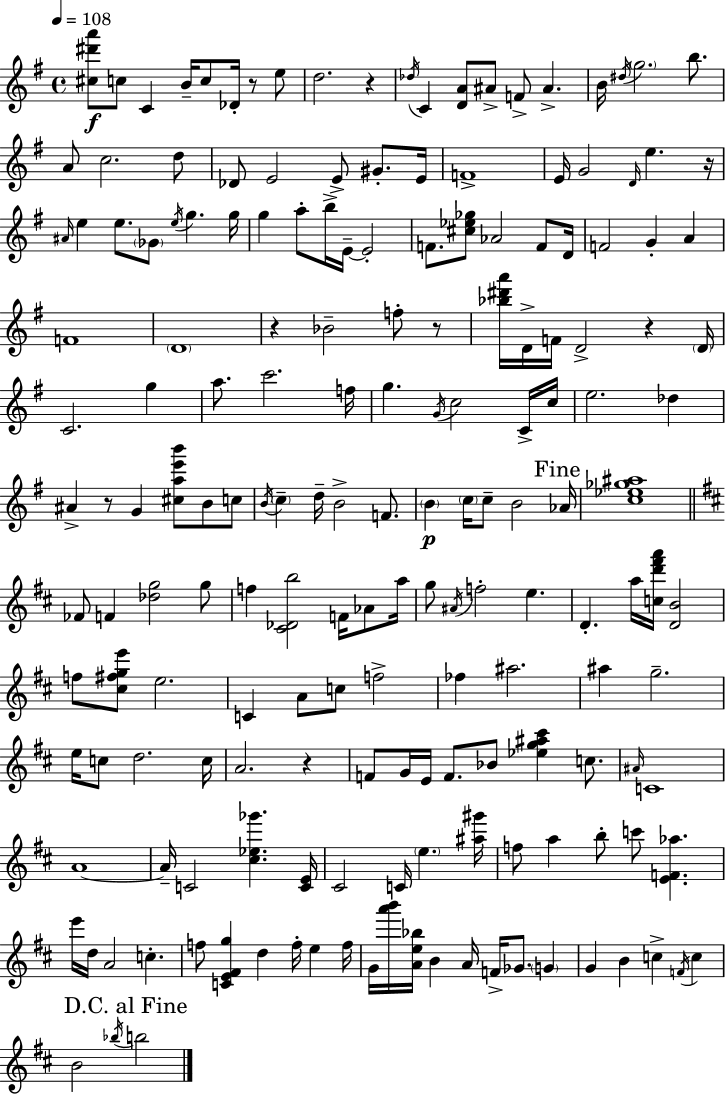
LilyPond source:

{
  \clef treble
  \time 4/4
  \defaultTimeSignature
  \key e \minor
  \tempo 4 = 108
  <cis'' dis''' a'''>8\f c''8 c'4 b'16-- c''8 des'16-. r8 e''8 | d''2. r4 | \acciaccatura { des''16 } c'4 <d' a'>8 ais'8-> f'8-> ais'4.-> | b'16 \acciaccatura { dis''16 } \parenthesize g''2. b''8. | \break a'8 c''2. d''8 | des'8 e'2 e'8-> gis'8.-. e'16 | f'1-> | e'16 g'2 \grace { d'16 } e''4. r16 | \break \grace { ais'16 } e''4 e''8. \parenthesize ges'8 \acciaccatura { e''16 } g''4. g''16 | g''4 a''8-. b''16-> e'16--~ e'2-. | f'8. <cis'' ees'' ges''>8 aes'2 f'8 d'16 | f'2 g'4-. a'4 | \break f'1 | \parenthesize d'1 | r4 bes'2-- f''8-. r8 | <bes'' dis''' a'''>16 d'16-> f'16 d'2-> r4 \parenthesize d'16 | \break c'2. g''4 | a''8. c'''2. f''16 | g''4. \acciaccatura { g'16 } c''2 c'16-> c''16 | e''2. des''4 | \break ais'4-> r8 g'4 <cis'' a'' e''' b'''>8 b'8 c''8 | \acciaccatura { b'16 } \parenthesize c''4-- d''16-- b'2-> f'8. | \parenthesize b'4\p \parenthesize c''16 c''8-- b'2 aes'16 | \once \override Score.RehearsalMark.break-visibility = #begin-of-line-invisible \once \override Score.RehearsalMark.self-alignment-X = #RIGHT \mark "Fine" <c'' ees'' ges'' ais''>1 | \break \bar "||" \break \key d \major fes'8 f'4 <des'' g''>2 g''8 | f''4 <cis' des' b''>2 f'16 aes'8 a''16 | g''8 \acciaccatura { ais'16 } f''2-. e''4. | d'4.-. a''16 <c'' d''' fis''' a'''>16 <d' b'>2 | \break f''8 <cis'' fis'' g'' e'''>8 e''2. | c'4 a'8 c''8 f''2-> | fes''4 ais''2. | ais''4 g''2.-- | \break e''16 c''8 d''2. c''16 | a'2. r4 | f'8 g'16 e'16 f'8. bes'8 <ees'' g'' ais'' cis'''>4 c''8. | \grace { ais'16 } c'1 | \break a'1~ | a'16-- c'2 <cis'' ees'' ges'''>4. <c' e'>16 | cis'2 c'16 \parenthesize e''4. <ais'' gis'''>16 | f''8 a''4 b''8-. c'''8 <e' f' aes''>4. | \break e'''16 d''16 a'2 c''4.-. | f''8 <c' e' fis' g''>4 d''4 f''16-. e''4 f''16 | g'16 <a''' b'''>16 <a' e'' bes''>16 b'4 a'16 f'16-> ges'8. \parenthesize g'4 | g'4 b'4 c''4-> \acciaccatura { f'16 } c''4 | \break b'2 \acciaccatura { bes''16 } b''2 | \once \override Score.RehearsalMark.break-visibility = #begin-of-line-invisible \once \override Score.RehearsalMark.self-alignment-X = #RIGHT \mark "D.C. al Fine" \bar "|."
}